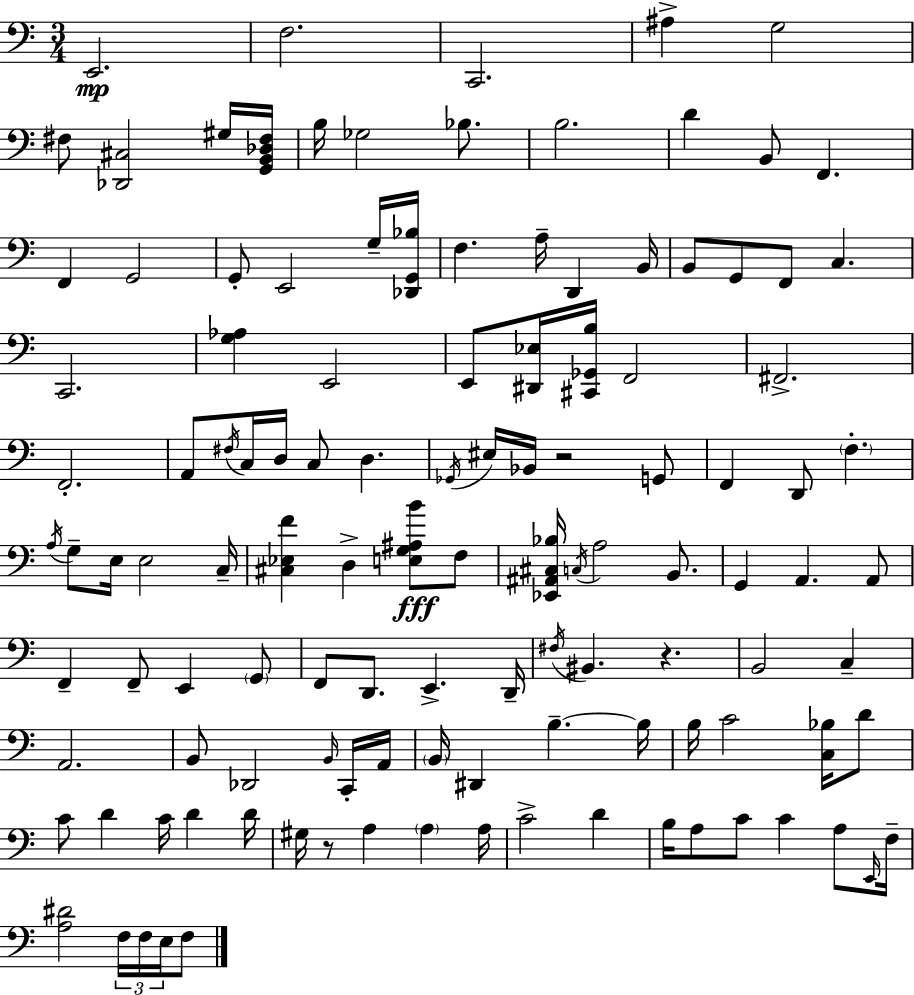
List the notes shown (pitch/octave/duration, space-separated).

E2/h. F3/h. C2/h. A#3/q G3/h F#3/e [Db2,C#3]/h G#3/s [G2,B2,Db3,F#3]/s B3/s Gb3/h Bb3/e. B3/h. D4/q B2/e F2/q. F2/q G2/h G2/e E2/h G3/s [Db2,G2,Bb3]/s F3/q. A3/s D2/q B2/s B2/e G2/e F2/e C3/q. C2/h. [G3,Ab3]/q E2/h E2/e [D#2,Eb3]/s [C#2,Gb2,B3]/s F2/h F#2/h. F2/h. A2/e {F#3/s} C3/s D3/s C3/e D3/q. {Gb2/s} E#3/s Bb2/s R/h G2/e F2/q D2/e F3/q. {A3/s} G3/e E3/s E3/h C3/s [C#3,Eb3,F4]/q D3/q [E3,G3,A#3,B4]/e F3/e [Eb2,A#2,C#3,Bb3]/s {C3/s} A3/h B2/e. G2/q A2/q. A2/e F2/q F2/e E2/q G2/e F2/e D2/e. E2/q. D2/s {F#3/s} B#2/q. R/q. B2/h C3/q A2/h. B2/e Db2/h {B2/s} C2/s A2/s B2/s D#2/q B3/q. B3/s B3/s C4/h [C3,Bb3]/s D4/e C4/e D4/q C4/s D4/q D4/s G#3/s R/e A3/q A3/q A3/s C4/h D4/q B3/s A3/e C4/e C4/q A3/e {E2/s} F3/s [A3,D#4]/h 3(F3/s F3/s E3/s) F3/e